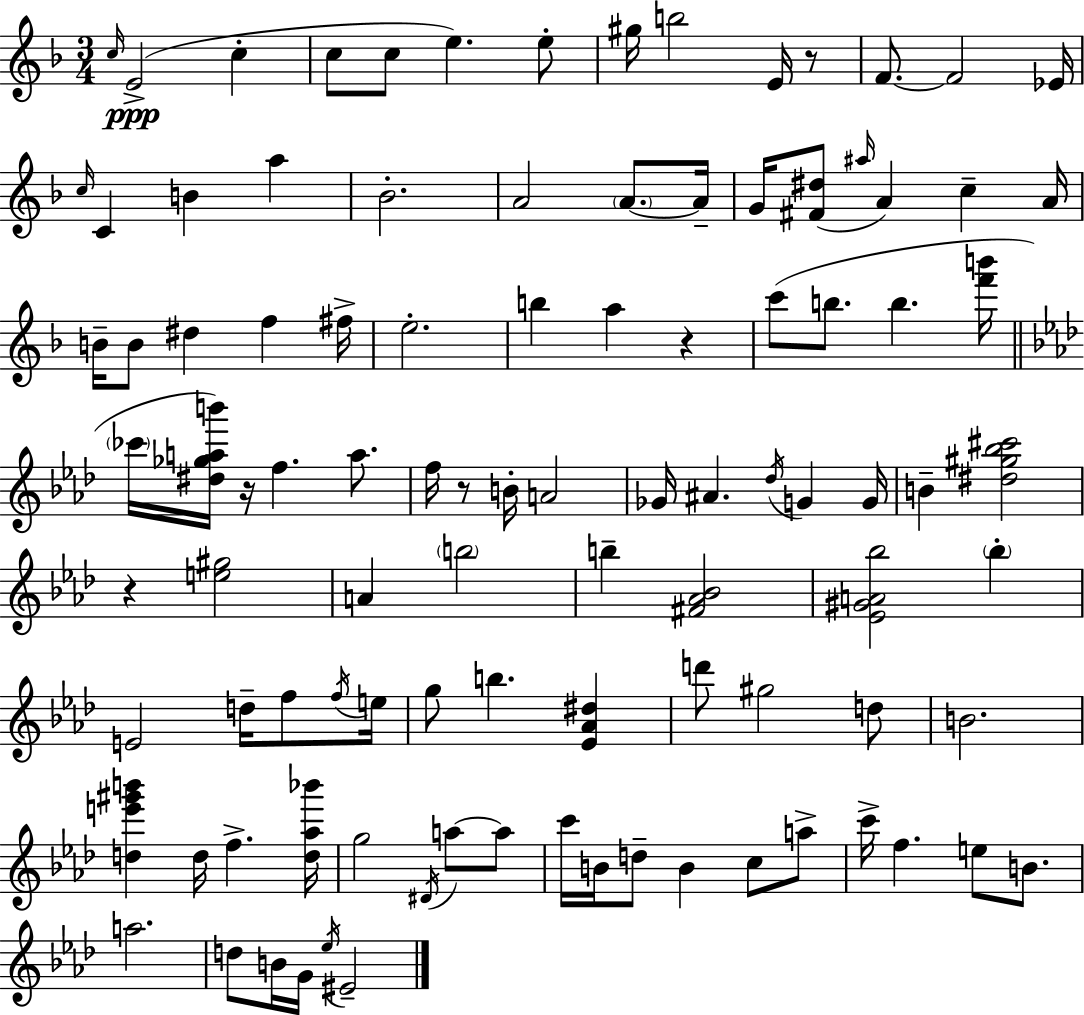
{
  \clef treble
  \numericTimeSignature
  \time 3/4
  \key f \major
  \grace { c''16 }(\ppp e'2-> c''4-. | c''8 c''8 e''4.) e''8-. | gis''16 b''2 e'16 r8 | f'8.~ f'2 ees'16 | \break \grace { c''16 } c'4 b'4 a''4 | bes'2.-. | a'2 \parenthesize a'8.~ a'16-- | g'16 <fis' dis''>8( \grace { ais''16 } a'4) c''4-- a'16 | \break b'16-- b'8 dis''4 f''4 fis''16-> | e''2.-. | b''4 a''4 r4 | c'''8( b''8. b''4. <f''' b'''>16 | \break \bar "||" \break \key aes \major \parenthesize ces'''16 <dis'' ges'' a'' b'''>16) r16 f''4. a''8. | f''16 r8 b'16-. a'2 | ges'16 ais'4. \acciaccatura { des''16 } g'4 g'16 | b'4-- <dis'' gis'' bes'' cis'''>2 | \break r4 <e'' gis''>2 | a'4 \parenthesize b''2 | b''4-- <fis' aes' bes'>2 | <ees' gis' a' bes''>2 \parenthesize bes''4-. | \break e'2 d''16-- f''8 \acciaccatura { f''16 } e''16 | g''8 b''4. <ees' aes' dis''>4 | d'''8 gis''2 d''8 | b'2. | \break <d'' e''' gis''' b'''>4 d''16 f''4.-> <d'' aes'' bes'''>16 | g''2 \acciaccatura { dis'16 } a''8~ a''8 | c'''16 b'16 d''8-- b'4 c''8 a''8-> | c'''16-> f''4. e''8 b'8. | \break a''2. | d''8 b'16 g'16 \acciaccatura { ees''16 } eis'2-- | \bar "|."
}